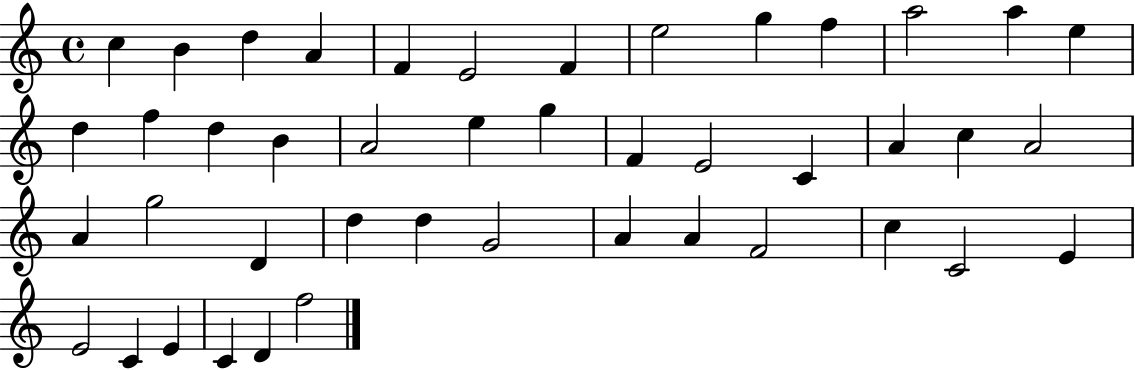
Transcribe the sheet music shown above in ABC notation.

X:1
T:
M:C
L:1/8
K:C
c2 B2 d2 A2 | F2 E4 F2 | e4 g2 f2 | a4 a2 e2 |
d2 f2 d2 B2 | A4 e2 g2 | F2 E4 C2 | A2 c2 A4 |
A2 g4 D2 | d2 d2 G4 | A2 A2 F4 | c2 C4 E2 |
E4 C2 E2 | C2 D2 f4 |]